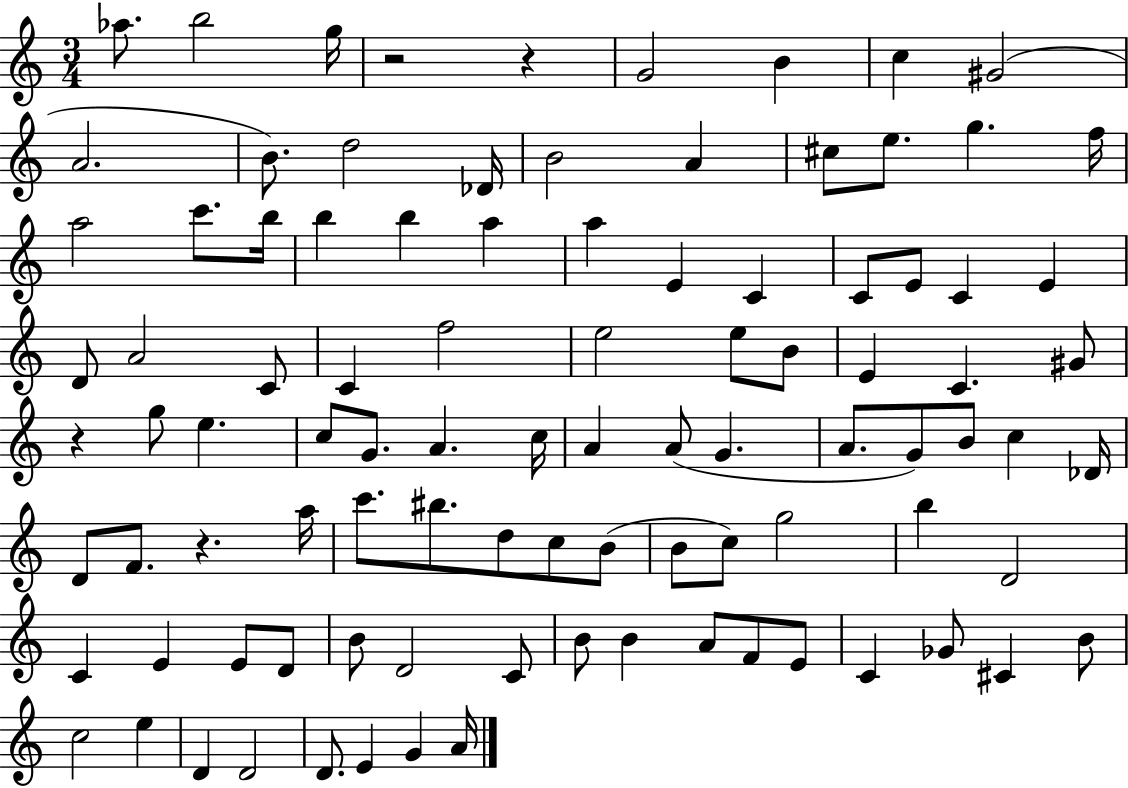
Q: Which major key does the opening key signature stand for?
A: C major